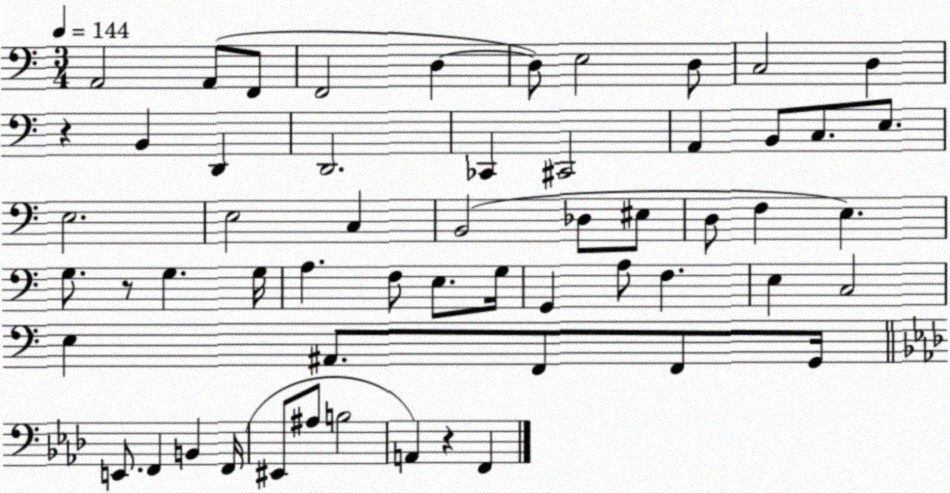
X:1
T:
M:3/4
L:1/8
Q:1/4=144
K:C clef=bass
A,,4 (A,, F,, | F,,4 D,2- | D,) E,4 D, | C,4 D,2 |
z2 B,,2 D,,2 | D,,6 | _C,,2 ^C,,4 | A,,2 B,, C,3/2 E,3/2 |
E,6 | E,4 C,2 | (B,,4 _D, ^E, | D, F,2 E,3) |
G,3/2 z G,3 G,/2 | A,3 F, E,3/2 G,/2 | G,,2 A, F,3 | E,2 C,4 |
E,2 ^A,,3/2 F,, F,, G,,/2 ||
K:Ab clef=bass
=E,,3/2 F,,2 =B,,2 (F,,/2 | ^E,, ^A, =B,4 | =A,,2) z2 F,,2 |]